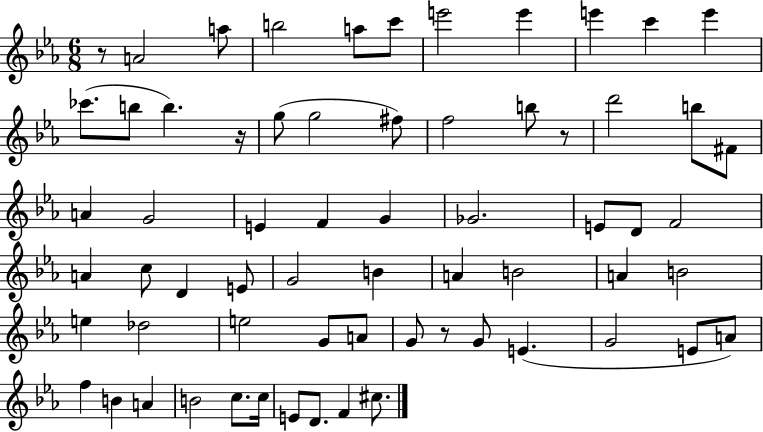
{
  \clef treble
  \numericTimeSignature
  \time 6/8
  \key ees \major
  r8 a'2 a''8 | b''2 a''8 c'''8 | e'''2 e'''4 | e'''4 c'''4 e'''4 | \break ces'''8.( b''8 b''4.) r16 | g''8( g''2 fis''8) | f''2 b''8 r8 | d'''2 b''8 fis'8 | \break a'4 g'2 | e'4 f'4 g'4 | ges'2. | e'8 d'8 f'2 | \break a'4 c''8 d'4 e'8 | g'2 b'4 | a'4 b'2 | a'4 b'2 | \break e''4 des''2 | e''2 g'8 a'8 | g'8 r8 g'8 e'4.( | g'2 e'8 a'8) | \break f''4 b'4 a'4 | b'2 c''8. c''16 | e'8 d'8. f'4 cis''8. | \bar "|."
}